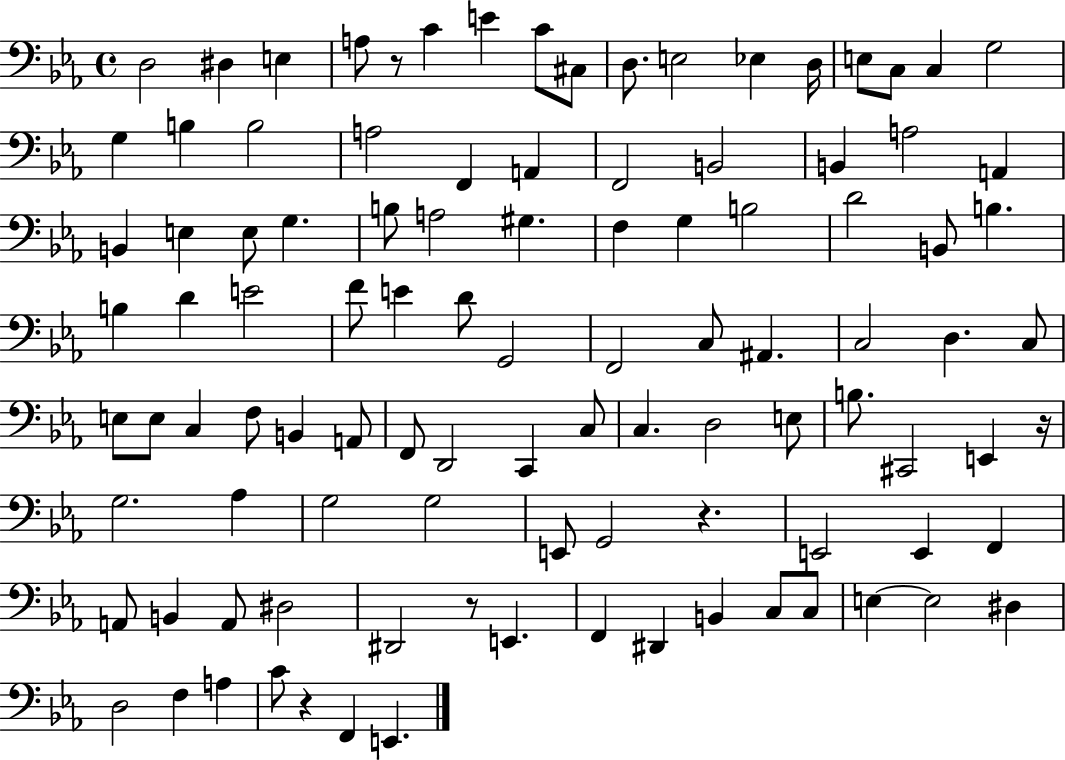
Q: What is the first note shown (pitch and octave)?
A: D3